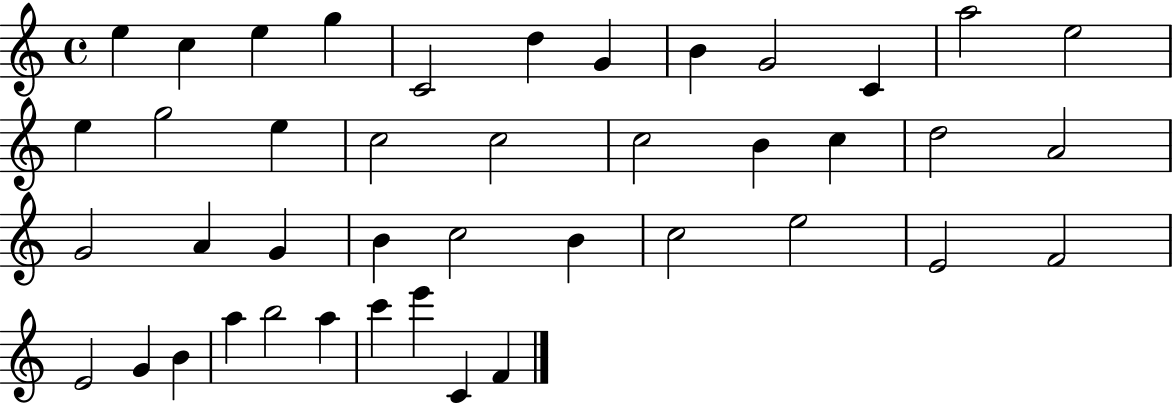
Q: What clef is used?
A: treble